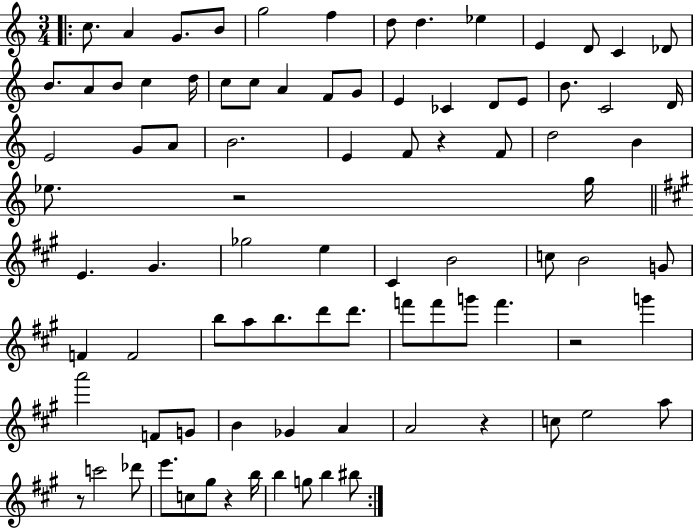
X:1
T:
M:3/4
L:1/8
K:C
|: c3/2 A2 G3/2 B | g4 f2 | d d3 _e2 | E2 D C2 _D |
B3/2 A B c2 d/2 | c c A2 F G | E2 _C2 D E | B3/2 C4 D/2 |
E4 G A | B6 | E2 F z2 F | d4 B2 |
_e3/2 z4 g/2 ||
K:A
E3 G3 | _g4 e2 | C2 B4 | =c B4 =G |
=F2 =F4 | b a b3/2 d' d'3/2 | =f' =f' =g' =f'3 | z4 =g'2 |
a'4 =F =G | B2 _G2 A2 | A4 z2 | =c e4 a |
z =c'4 _d' | e'3/2 =c g z2 b/2 | b2 =g b2 ^b :|